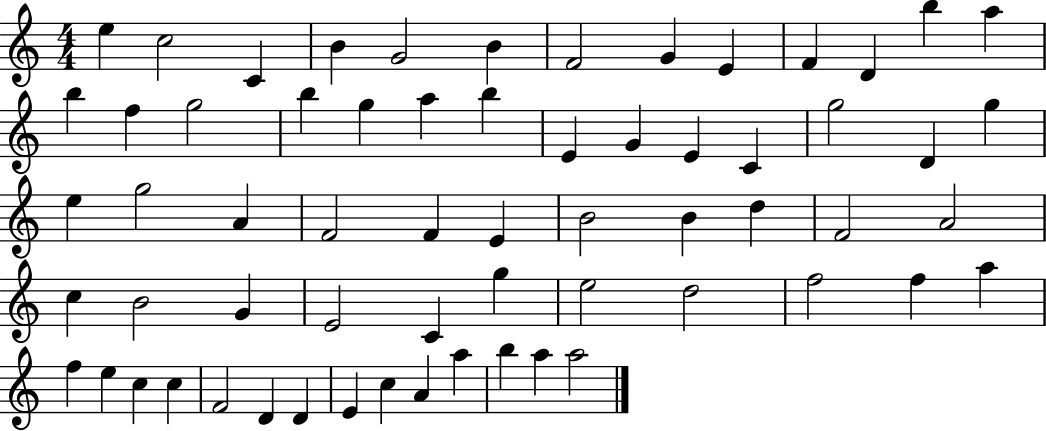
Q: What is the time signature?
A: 4/4